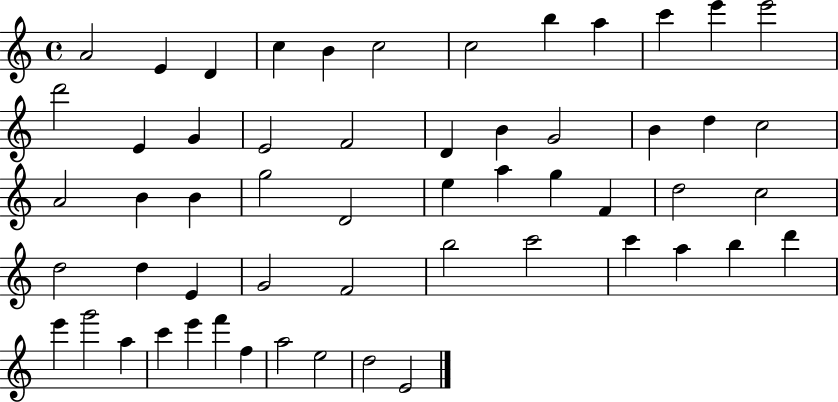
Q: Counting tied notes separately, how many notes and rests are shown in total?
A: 56